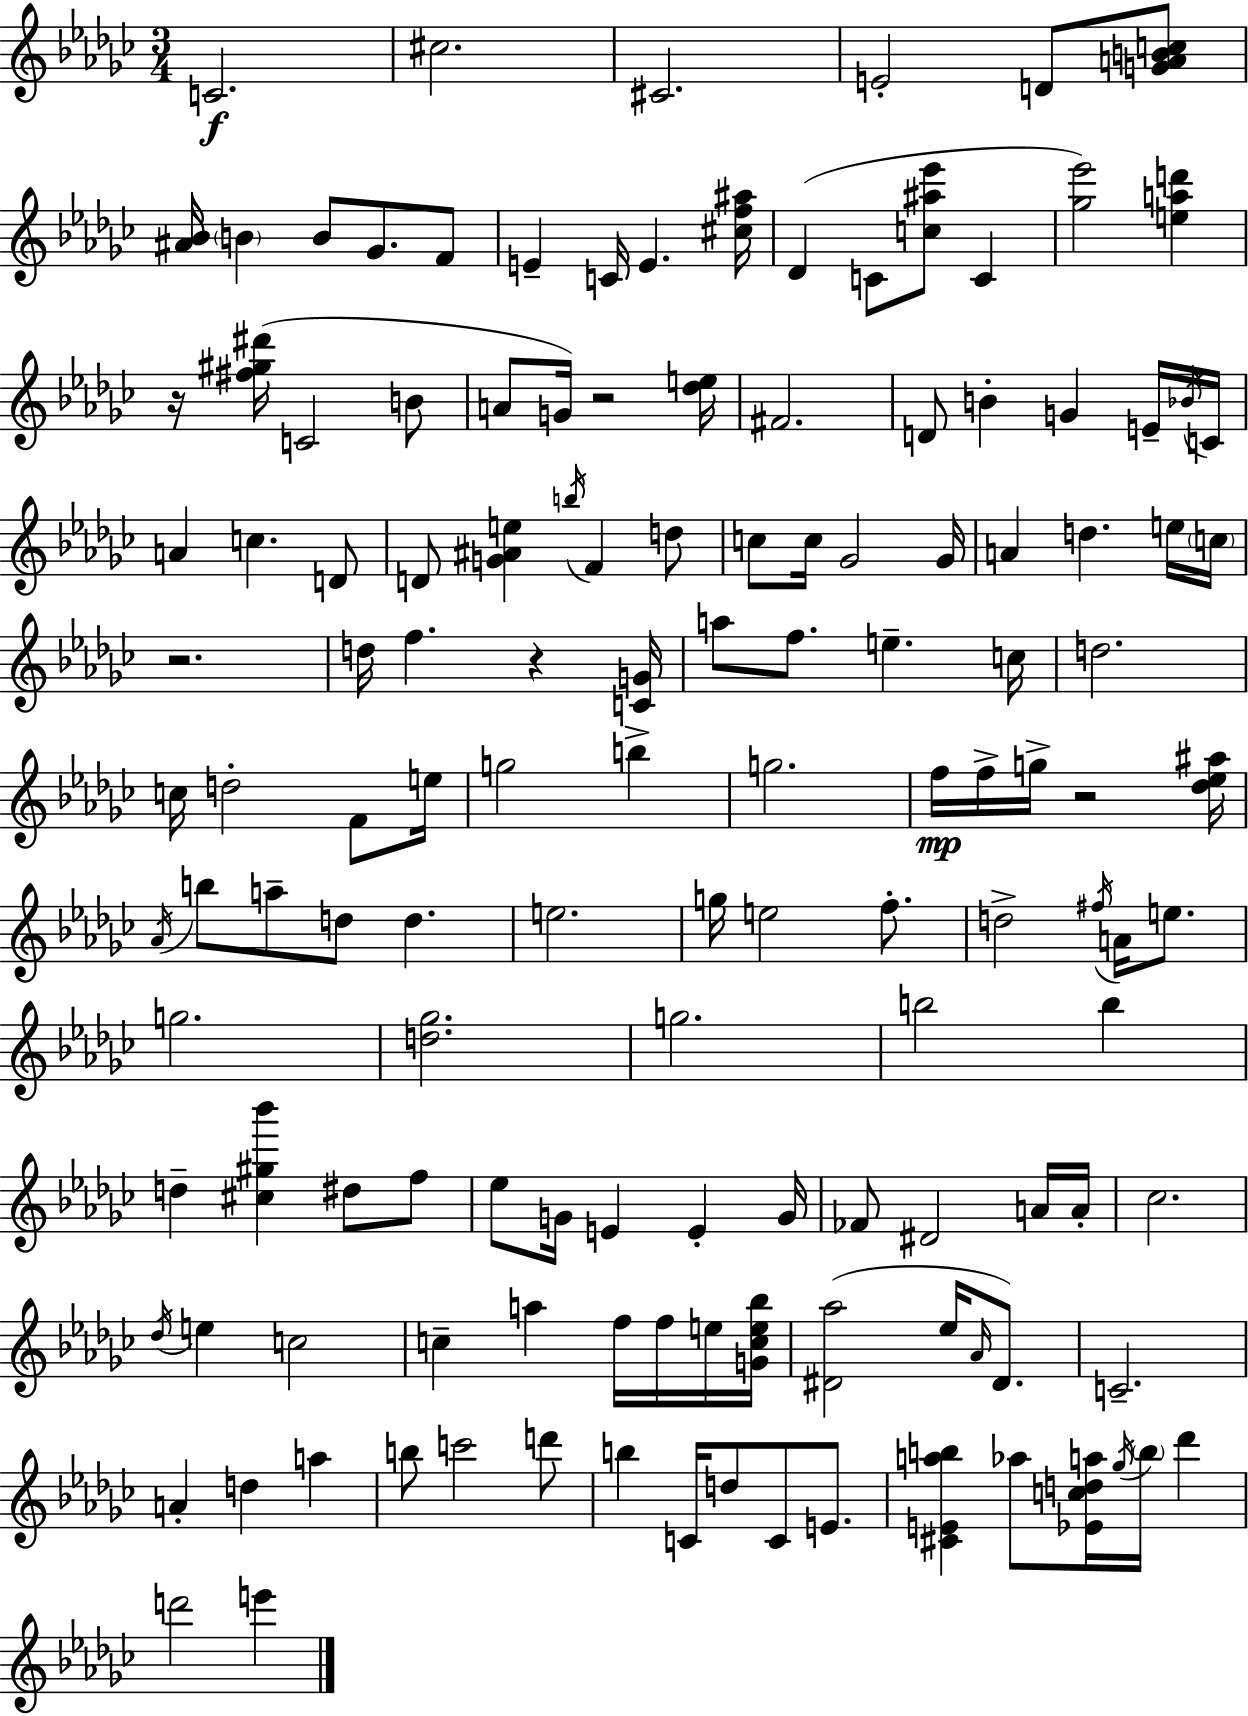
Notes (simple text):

C4/h. C#5/h. C#4/h. E4/h D4/e [G4,A4,B4,C5]/e [A#4,Bb4]/s B4/q B4/e Gb4/e. F4/e E4/q C4/s E4/q. [C#5,F5,A#5]/s Db4/q C4/e [C5,A#5,Eb6]/e C4/q [Gb5,Eb6]/h [E5,A5,D6]/q R/s [F#5,G#5,D#6]/s C4/h B4/e A4/e G4/s R/h [Db5,E5]/s F#4/h. D4/e B4/q G4/q E4/s {Bb4/s} C4/s A4/q C5/q. D4/e D4/e [G4,A#4,E5]/q {B5/s} F4/q D5/e C5/e C5/s Gb4/h Gb4/s A4/q D5/q. E5/s C5/s R/h. D5/s F5/q. R/q [C4,G4]/s A5/e F5/e. E5/q. C5/s D5/h. C5/s D5/h F4/e E5/s G5/h B5/q G5/h. F5/s F5/s G5/s R/h [Db5,Eb5,A#5]/s {Ab4/s} B5/e A5/e D5/e D5/q. E5/h. G5/s E5/h F5/e. D5/h {F#5/s} A4/s E5/e. G5/h. [D5,Gb5]/h. G5/h. B5/h B5/q D5/q [C#5,G#5,Bb6]/q D#5/e F5/e Eb5/e G4/s E4/q E4/q G4/s Fb4/e D#4/h A4/s A4/s Cb5/h. {Db5/s} E5/q C5/h C5/q A5/q F5/s F5/s E5/s [G4,C5,E5,Bb5]/s [D#4,Ab5]/h Eb5/s {Ab4/s} D#4/e. C4/h. A4/q D5/q A5/q B5/e C6/h D6/e B5/q C4/s D5/e C4/e E4/e. [C#4,E4,A5,B5]/q Ab5/e [Eb4,C5,D5,A5]/s {Gb5/s} B5/s Db6/q D6/h E6/q